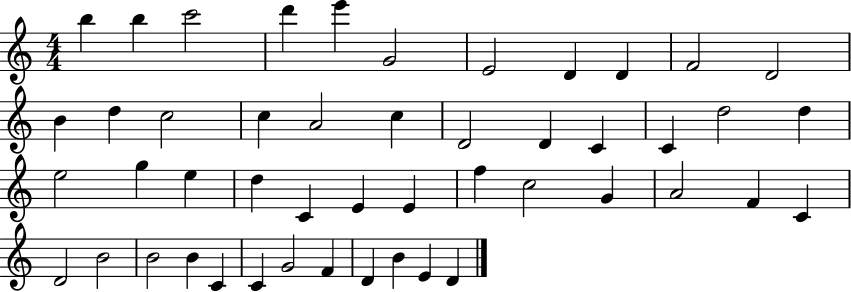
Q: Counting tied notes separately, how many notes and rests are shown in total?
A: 48